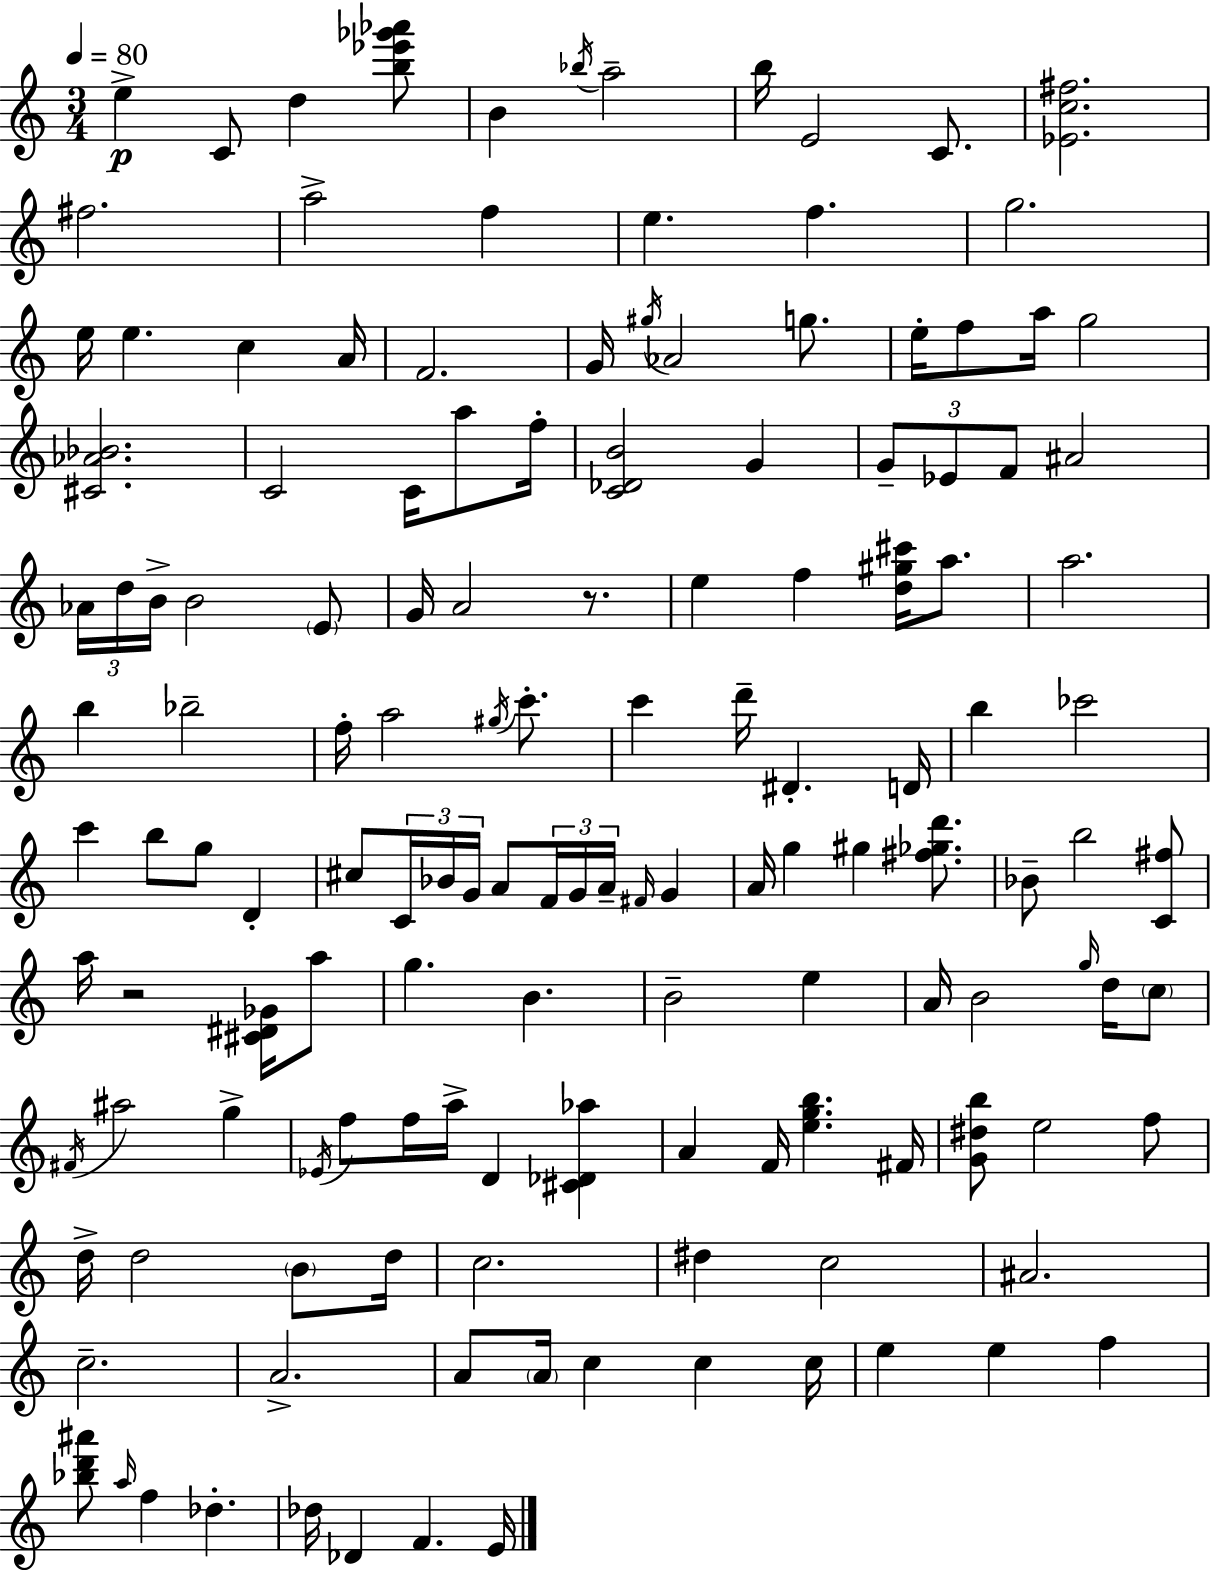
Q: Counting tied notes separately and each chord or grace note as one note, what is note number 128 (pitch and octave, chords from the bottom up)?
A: C5